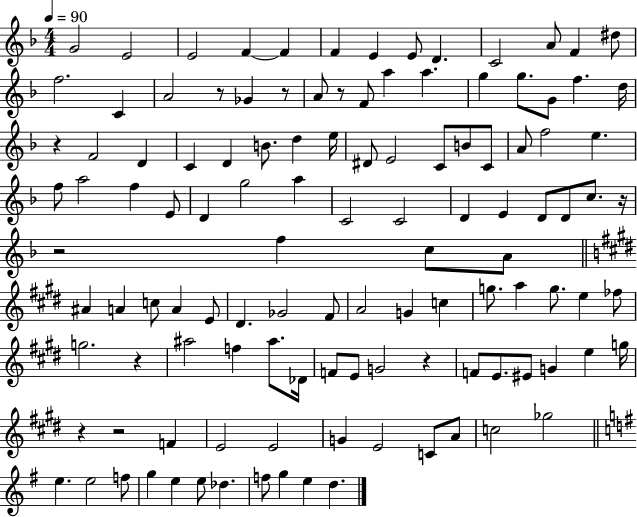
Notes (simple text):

G4/h E4/h E4/h F4/q F4/q F4/q E4/q E4/e D4/q. C4/h A4/e F4/q D#5/e F5/h. C4/q A4/h R/e Gb4/q R/e A4/e R/e F4/e A5/q A5/q. G5/q G5/e. G4/e F5/q. D5/s R/q F4/h D4/q C4/q D4/q B4/e. D5/q E5/s D#4/e E4/h C4/e B4/e C4/e A4/e F5/h E5/q. F5/e A5/h F5/q E4/e D4/q G5/h A5/q C4/h C4/h D4/q E4/q D4/e D4/e C5/e. R/s R/h F5/q C5/e A4/e A#4/q A4/q C5/e A4/q E4/e D#4/q. Gb4/h F#4/e A4/h G4/q C5/q G5/e. A5/q G5/e. E5/q Fb5/e G5/h. R/q A#5/h F5/q A#5/e. Db4/s F4/e E4/e G4/h R/q F4/e E4/e. E#4/e G4/q E5/q G5/s R/q R/h F4/q E4/h E4/h G4/q E4/h C4/e A4/e C5/h Gb5/h E5/q. E5/h F5/e G5/q E5/q E5/e Db5/q. F5/e G5/q E5/q D5/q.